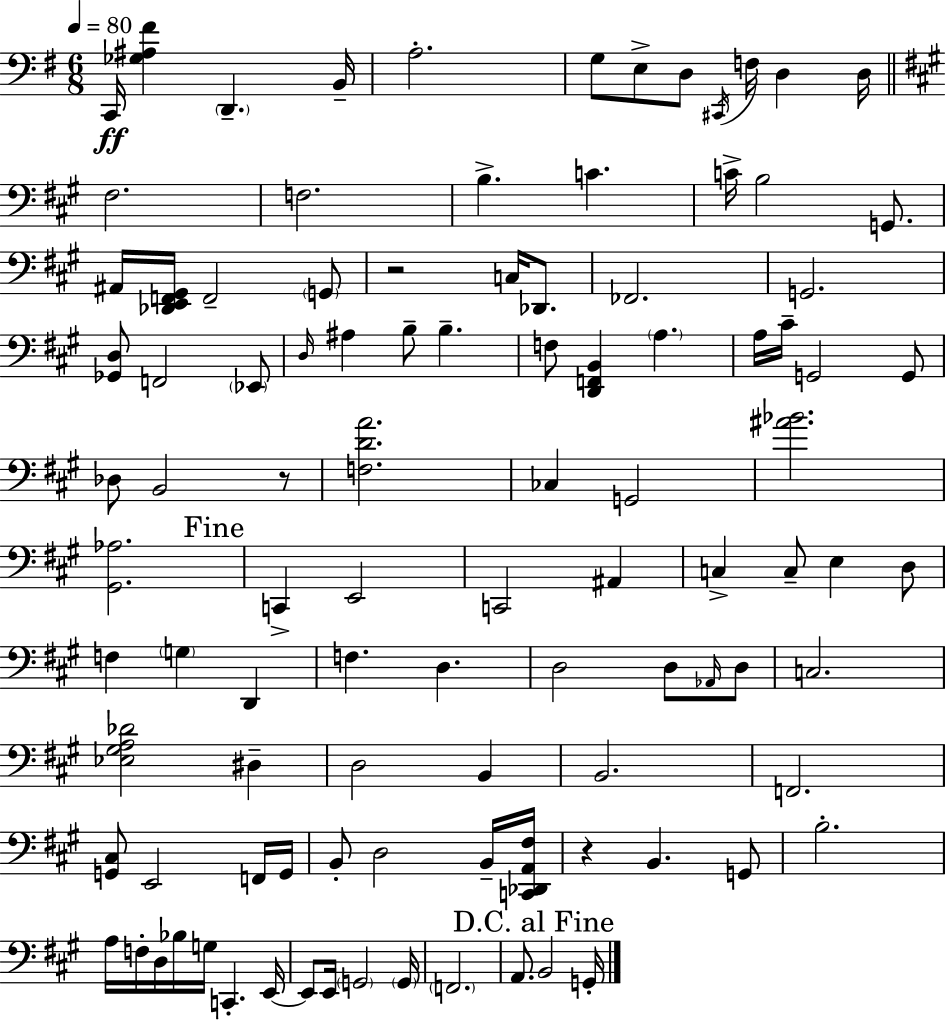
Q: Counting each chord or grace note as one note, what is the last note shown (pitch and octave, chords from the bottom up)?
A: G2